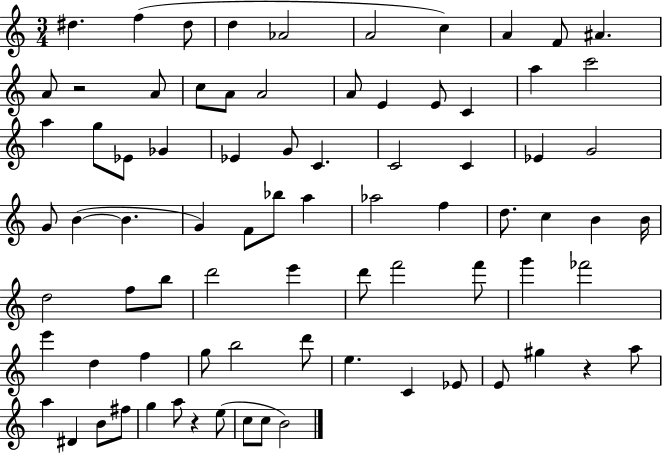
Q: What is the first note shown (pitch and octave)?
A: D#5